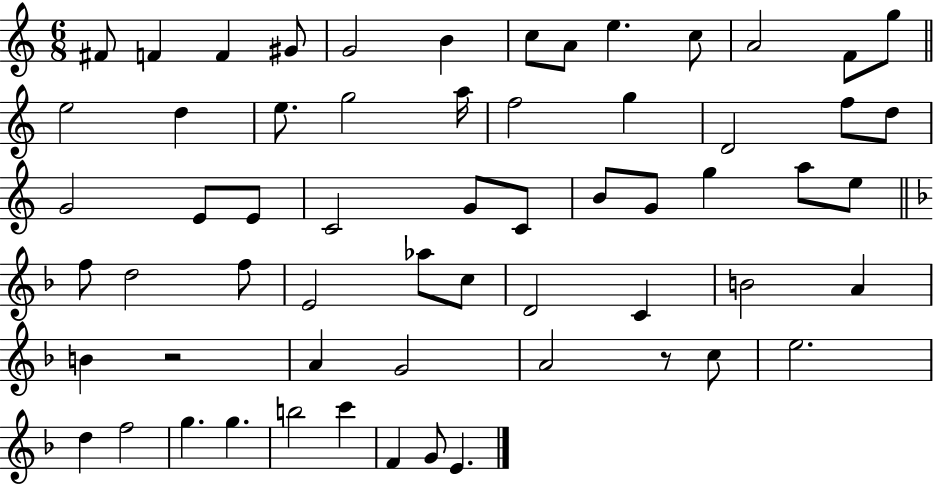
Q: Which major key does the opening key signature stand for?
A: C major